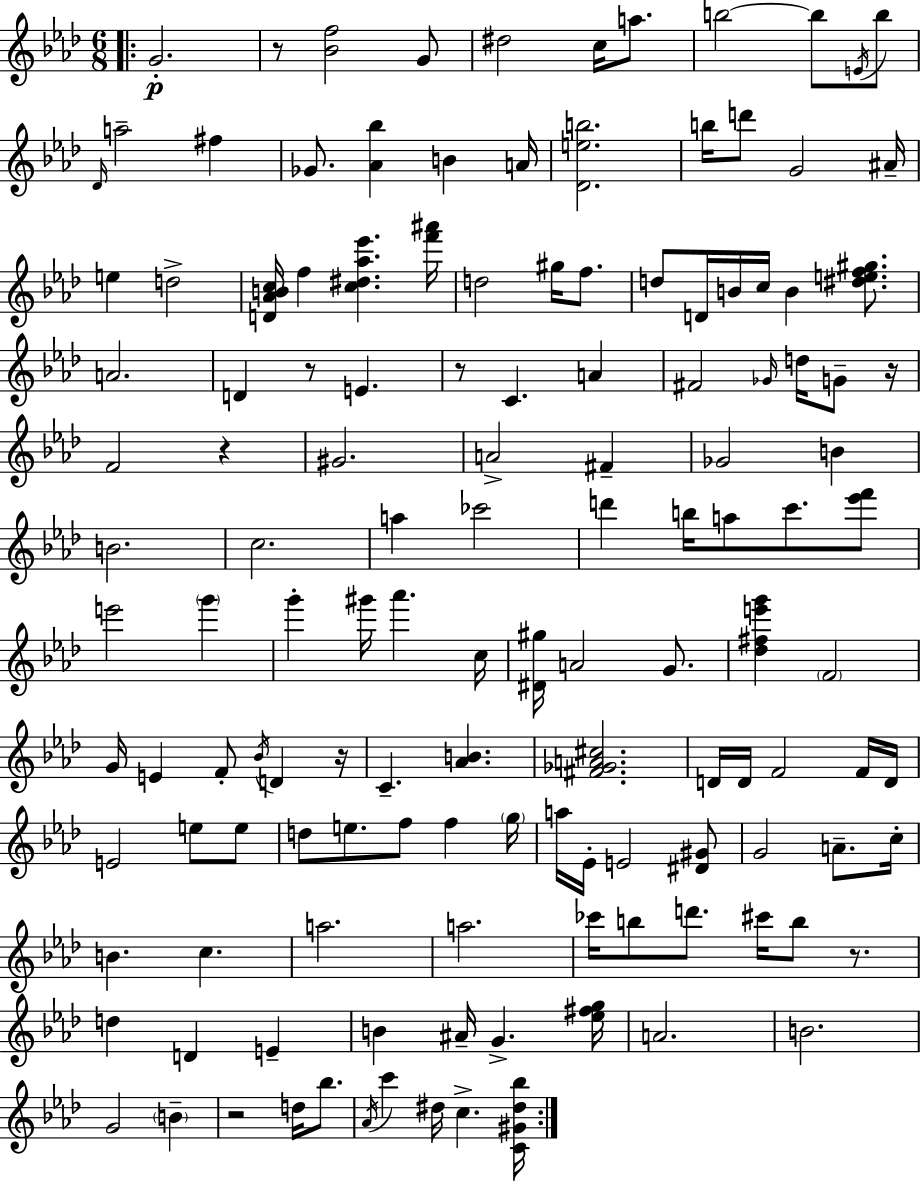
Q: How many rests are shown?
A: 8